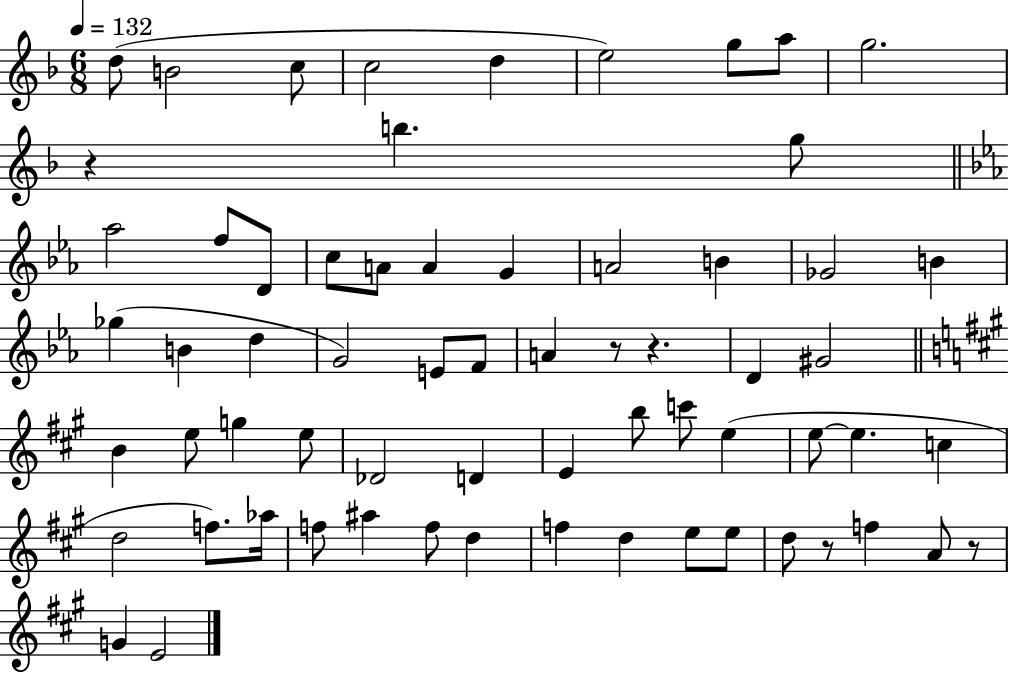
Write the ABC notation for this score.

X:1
T:
M:6/8
L:1/8
Q:1/4=132
K:F
(d =B4 c | c4 d2 | e4) g a | g6 |
z2 =b3 g ||
K:Eb
a4 f D | c =A =A2 G2 | =A4 =B2 | _G4 =B2 |
(_g2 =B2 d2 | G4) =E F | =A2 z z3 | D2 ^G4 ||
K:A
B2 e =g2 e | _D4 =D2 | E2 b =c' (e2 | e- e3 =c2 |
d4 =f3/2) _a/2 | =f ^a2 =f d2 | =f2 d2 e e | d z =f2 A z |
=G2 E4 |]